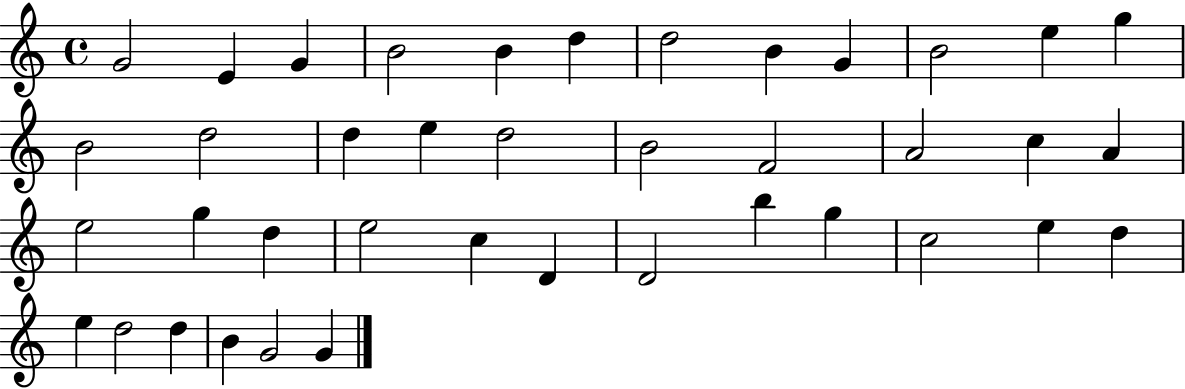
G4/h E4/q G4/q B4/h B4/q D5/q D5/h B4/q G4/q B4/h E5/q G5/q B4/h D5/h D5/q E5/q D5/h B4/h F4/h A4/h C5/q A4/q E5/h G5/q D5/q E5/h C5/q D4/q D4/h B5/q G5/q C5/h E5/q D5/q E5/q D5/h D5/q B4/q G4/h G4/q